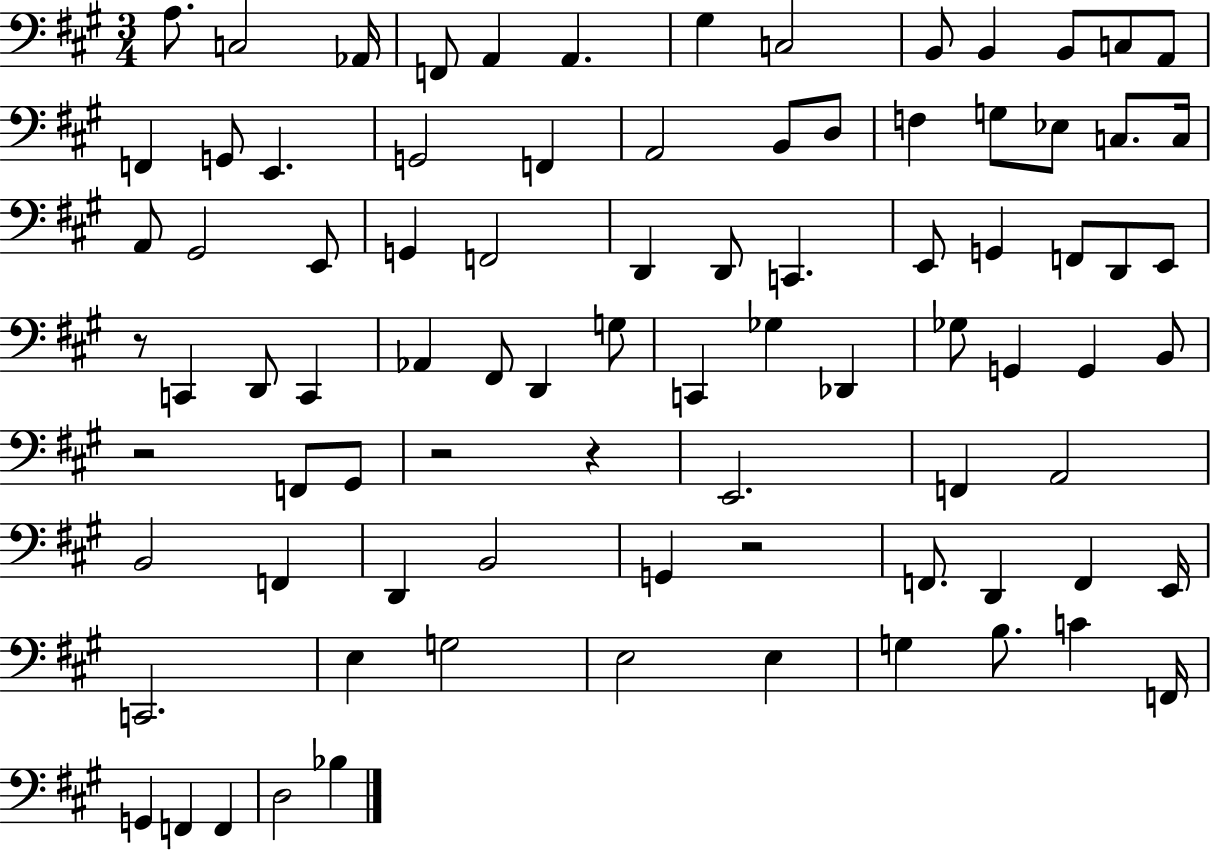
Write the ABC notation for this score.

X:1
T:
M:3/4
L:1/8
K:A clef=bass
A,3/2 =C,4 _A,,/2 | =F,, A,,2 A,,3 | G,2 =C,4 | B,, B,,2 B,, =C, A,, |
=F,,2 =G,, E,,3 | =G,,4 =F,,2 | A,,4 B,, D, | =F,2 =G, _E, =C,3/2 =C,/2 |
A,, G,,4 E,, | =G,,2 =F,,4 | D,,2 D,, =C,,3 | E,, =G,,2 =F,, D,, E,, |
z =C,,2 D,, =C,,2 | _A,,2 F,, D,,2 =G, | =C,,2 _G,2 _D,,2 | _G, =G,,2 =G,,2 B,, |
z4 =F,, G,, | z4 z2 | E,,6 | =F,,2 A,,4 |
B,,4 =F,,2 | D,,2 B,,4 | =G,,2 z4 | =F,,3/2 D,,2 =F,,2 E,,/2 |
=C,,6 | E,2 =G,4 | E,4 E,2 | =G,2 B,3/2 =C2 =F,,/2 |
=G,,2 =F,,2 =F,,2 | D,4 _B,2 |]